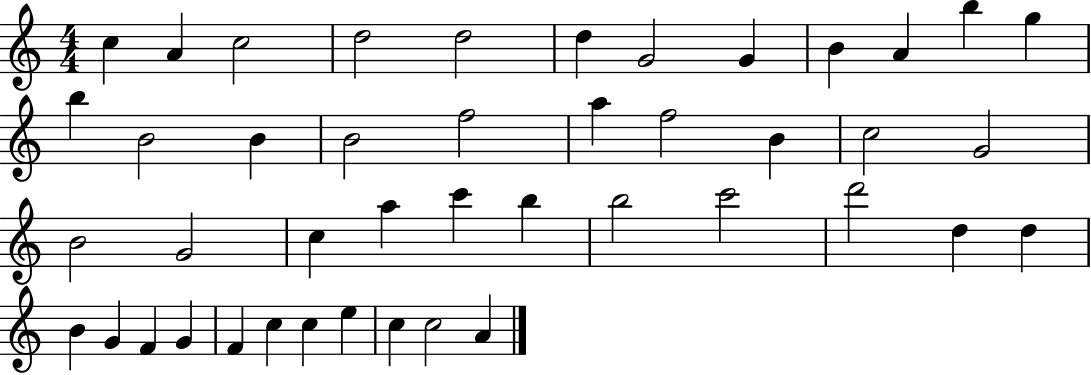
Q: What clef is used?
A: treble